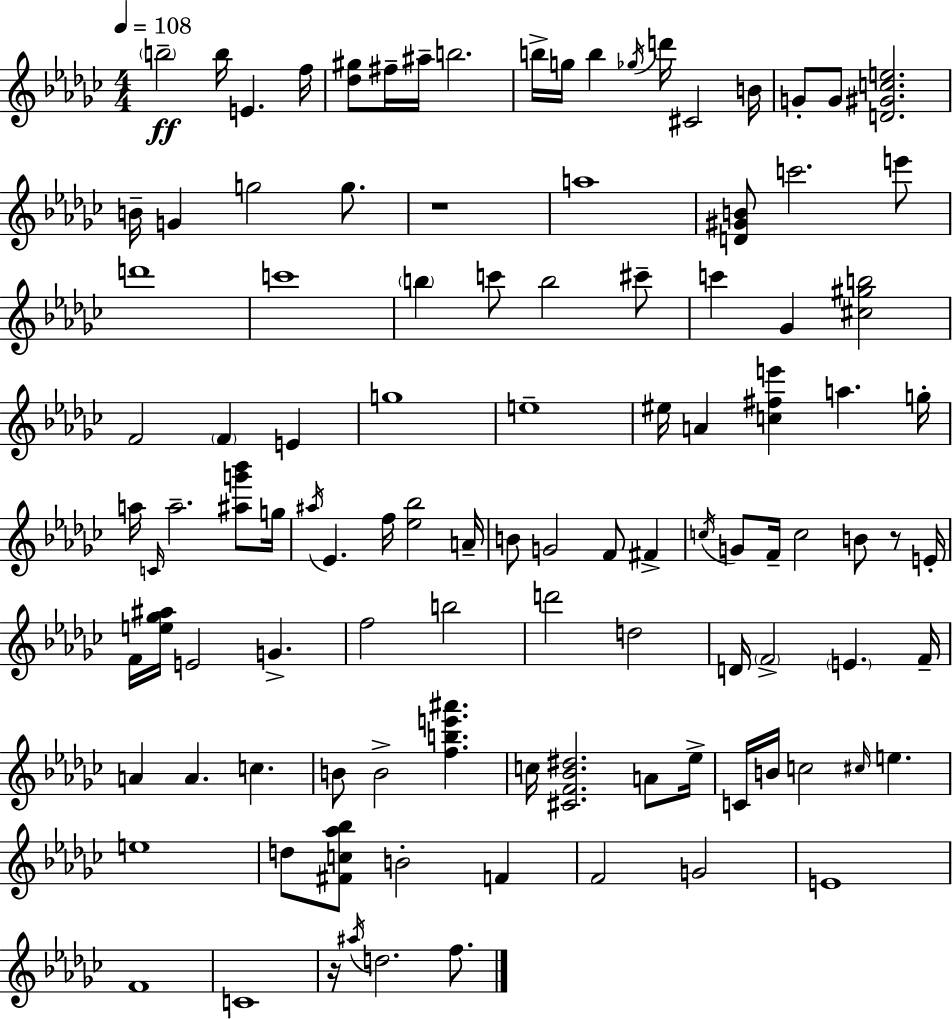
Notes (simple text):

B5/h B5/s E4/q. F5/s [Db5,G#5]/e F#5/s A#5/s B5/h. B5/s G5/s B5/q {Gb5/s} D6/s C#4/h B4/s G4/e G4/e [D4,G#4,C5,E5]/h. B4/s G4/q G5/h G5/e. R/w A5/w [D4,G#4,B4]/e C6/h. E6/e D6/w C6/w B5/q C6/e B5/h C#6/e C6/q Gb4/q [C#5,G#5,B5]/h F4/h F4/q E4/q G5/w E5/w E#5/s A4/q [C5,F#5,E6]/q A5/q. G5/s A5/s {C4/s} A5/h. [A#5,G6,Bb6]/e G5/s {A#5/s} Eb4/q. F5/s [Eb5,Bb5]/h A4/s B4/e G4/h F4/e F#4/q {C5/s} G4/e F4/s C5/h B4/e R/e E4/s F4/s [E5,Gb5,A#5]/s E4/h G4/q. F5/h B5/h D6/h D5/h D4/s F4/h E4/q. F4/s A4/q A4/q. C5/q. B4/e B4/h [F5,B5,E6,A#6]/q. C5/s [C#4,F4,Bb4,D#5]/h. A4/e Eb5/s C4/s B4/s C5/h {C#5/s} E5/q. E5/w D5/e [F#4,C5,Ab5,Bb5]/e B4/h F4/q F4/h G4/h E4/w F4/w C4/w R/s {A#5/s} D5/h. F5/e.